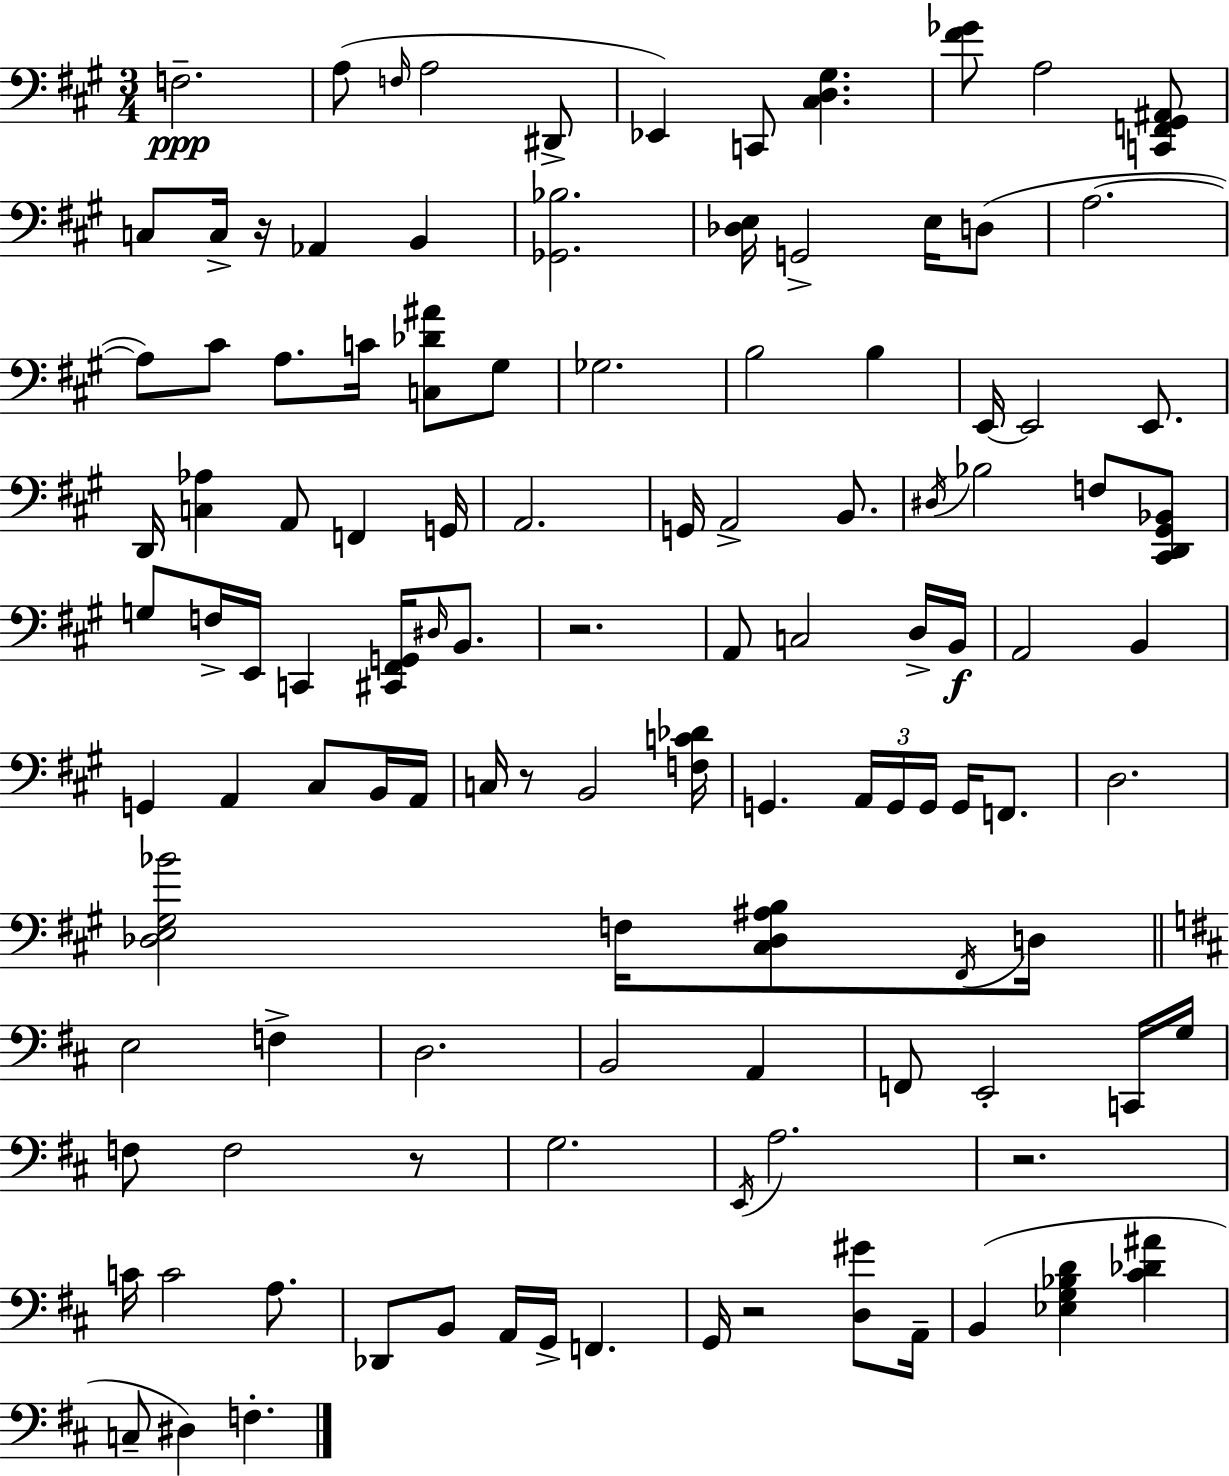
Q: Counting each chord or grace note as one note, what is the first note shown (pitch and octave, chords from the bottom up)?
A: F3